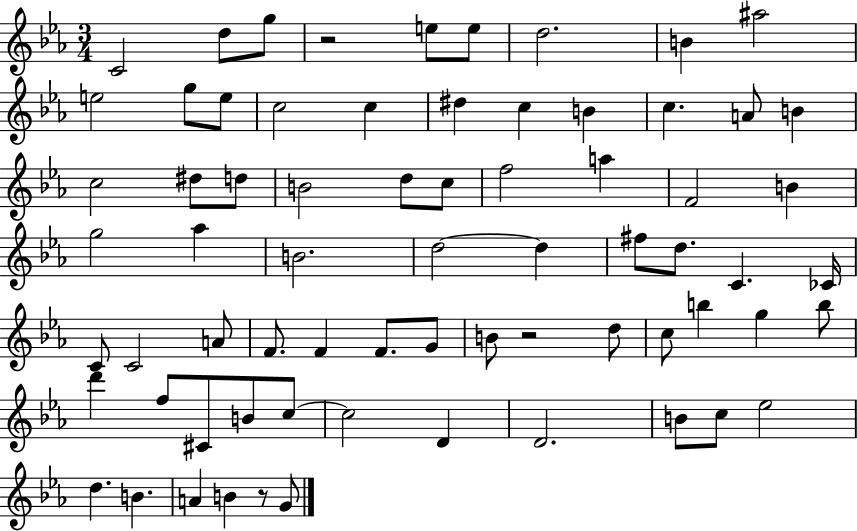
{
  \clef treble
  \numericTimeSignature
  \time 3/4
  \key ees \major
  c'2 d''8 g''8 | r2 e''8 e''8 | d''2. | b'4 ais''2 | \break e''2 g''8 e''8 | c''2 c''4 | dis''4 c''4 b'4 | c''4. a'8 b'4 | \break c''2 dis''8 d''8 | b'2 d''8 c''8 | f''2 a''4 | f'2 b'4 | \break g''2 aes''4 | b'2. | d''2~ d''4 | fis''8 d''8. c'4. ces'16 | \break c'8 c'2 a'8 | f'8. f'4 f'8. g'8 | b'8 r2 d''8 | c''8 b''4 g''4 b''8 | \break d'''4 f''8 cis'8 b'8 c''8~ | c''2 d'4 | d'2. | b'8 c''8 ees''2 | \break d''4. b'4. | a'4 b'4 r8 g'8 | \bar "|."
}